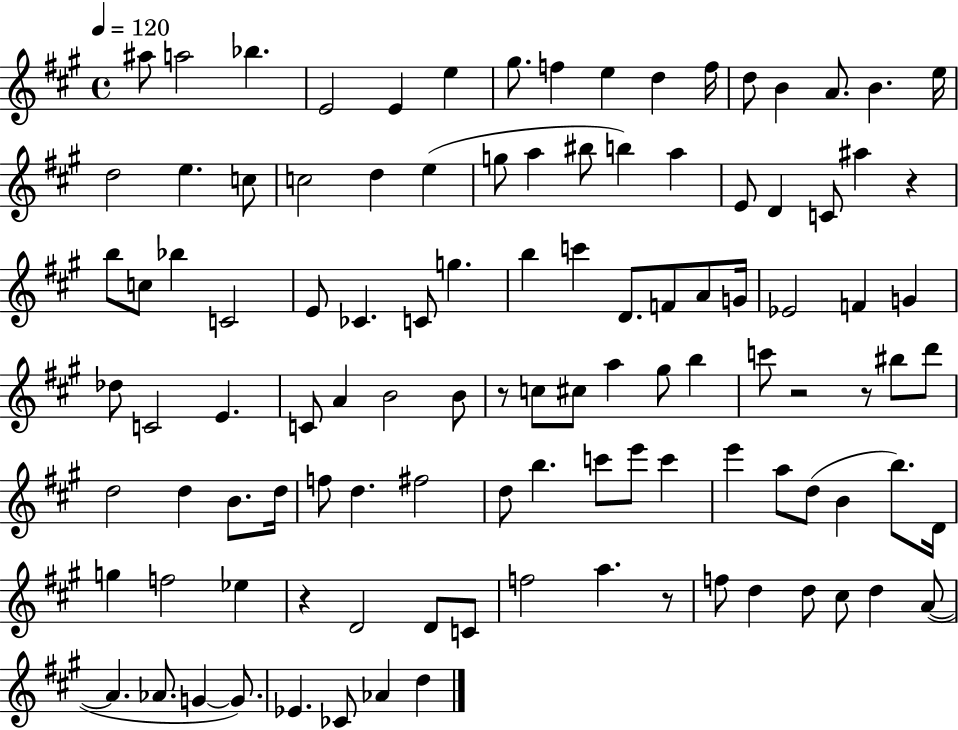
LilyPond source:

{
  \clef treble
  \time 4/4
  \defaultTimeSignature
  \key a \major
  \tempo 4 = 120
  ais''8 a''2 bes''4. | e'2 e'4 e''4 | gis''8. f''4 e''4 d''4 f''16 | d''8 b'4 a'8. b'4. e''16 | \break d''2 e''4. c''8 | c''2 d''4 e''4( | g''8 a''4 bis''8 b''4) a''4 | e'8 d'4 c'8 ais''4 r4 | \break b''8 c''8 bes''4 c'2 | e'8 ces'4. c'8 g''4. | b''4 c'''4 d'8. f'8 a'8 g'16 | ees'2 f'4 g'4 | \break des''8 c'2 e'4. | c'8 a'4 b'2 b'8 | r8 c''8 cis''8 a''4 gis''8 b''4 | c'''8 r2 r8 bis''8 d'''8 | \break d''2 d''4 b'8. d''16 | f''8 d''4. fis''2 | d''8 b''4. c'''8 e'''8 c'''4 | e'''4 a''8 d''8( b'4 b''8.) d'16 | \break g''4 f''2 ees''4 | r4 d'2 d'8 c'8 | f''2 a''4. r8 | f''8 d''4 d''8 cis''8 d''4 a'8~( | \break a'4. aes'8. g'4~ g'8.) | ees'4. ces'8 aes'4 d''4 | \bar "|."
}